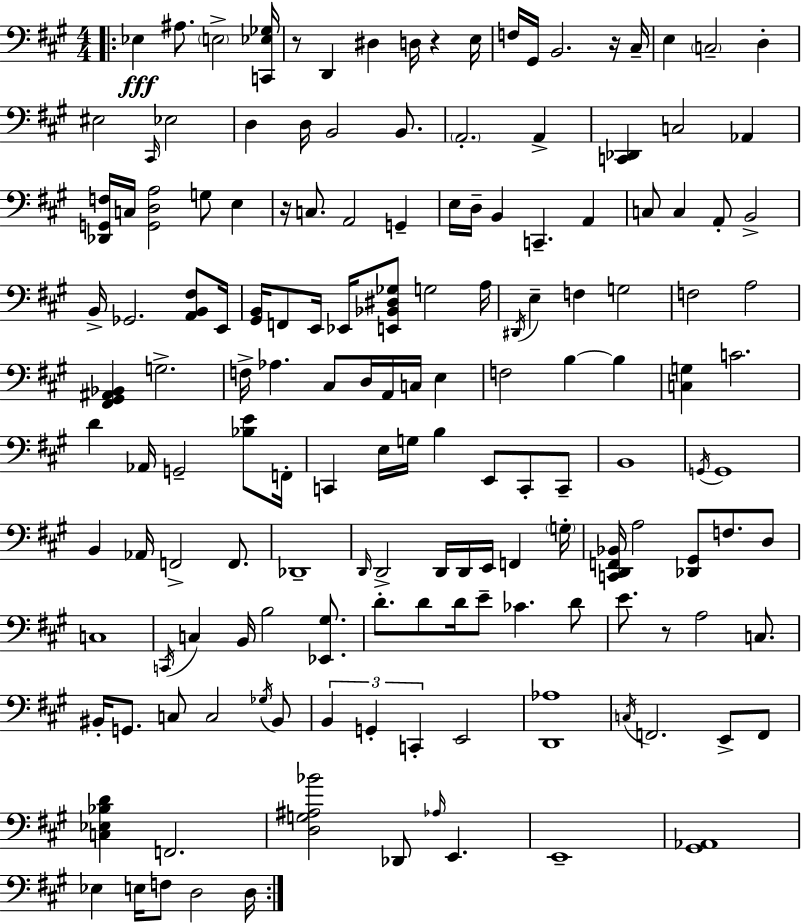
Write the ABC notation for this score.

X:1
T:
M:4/4
L:1/8
K:A clef=bass
|: !fff!_E,2 ^A,3/2 !accent!=E,4 [=C,,_E,_G,]/2 | z D,,2 ^D,2 =D,/2 z2 E,/2 | =F,/2 G,,/2 B,,6 z/2 !tenuto!C,/2 | E,2 !tenuto!=C,4 .D,2 |
^E,4 {C,,/2} _E,4 | D,2 D,/2 B,,4 B,,3/2 | .A,,6 !accent!A,,2 | [=C,,_D,,]2 =C,4 _A,,2 |
[_D,,=G,,=F,]/2 =C,/2 [=G,,=D,A,]4 =G, E,2 | z/2 =C,3/2 A,,4 !tenuto!=G,,2 | E,/2 !tenuto!D,/2 B,,2 !tenuto!=C,,3 A,,2 | =C, =C,2 .A,, !accent!B,,4 |
!accent!B,,/2 _G,,6 [A,,B,,F,] E,,/2 | [G,,B,,]/2 =F,, E,,/2 _E,,/2 [=E,,_B,,^D,_G,] =G,4 A,/2 | {/^D,,/2} !tenuto!E,2 =F,2 =G,4 | =F,4 A,4 |
[F,,G,,^A,,_B,,]2 !accent!=G,6 | !accent!=F,/2 _A,3 C, D,/2 =A,,/2 =C,/2 E,2 | =F,4 B,2- B,2 | [=C,=G,]2 =C6 |
D2 _A,,/2 !tenuto!=G,,4 [_B,E] .=F,,/2 | =C,,2 E,/2 =G,/2 B,2 E,, .=C,, !tenuto!=C,, | B,,8 | {/=G,,/2} =G,,8 |
B,,2 _A,,/2 !accent!=F,,4 =F,,3/2 | !tenuto!_D,,8 | {D,,/2} !accent!D,,4 D,,/2 D,,/2 E,,/2 =F,,2 .=G,/2 | [=C,,D,,=F,,_B,,]/2 A,4 [_D,,G,,] =F,3/2 =D, |
=C,8 | {/=C,,/2} =C,2 B,,/2 B,4 [_E,,G,]3/2 | .D3/2 D D/2 !tenuto!E _C3 D | E3/2 z A,4 =C,3/2 |
.^B,,/2 =G,,3/2 =C, =C,4 {/_G,/2} ^B,, | (3B,,2 .=G,,2 .=C,,2 E,,4 | [D,,_A,]8 | {/=C,/2} =F,,6 !accent!E,, =F,, |
[=C,_E,_B,D]2 =F,,6 | [D,=G,^A,_B]4 _D,, {_A,/2} E,,3 | !tenuto!E,,8 | [G,,_A,,]8 |
_E,2 =E,/2 =F, D,4 D,/2 :|